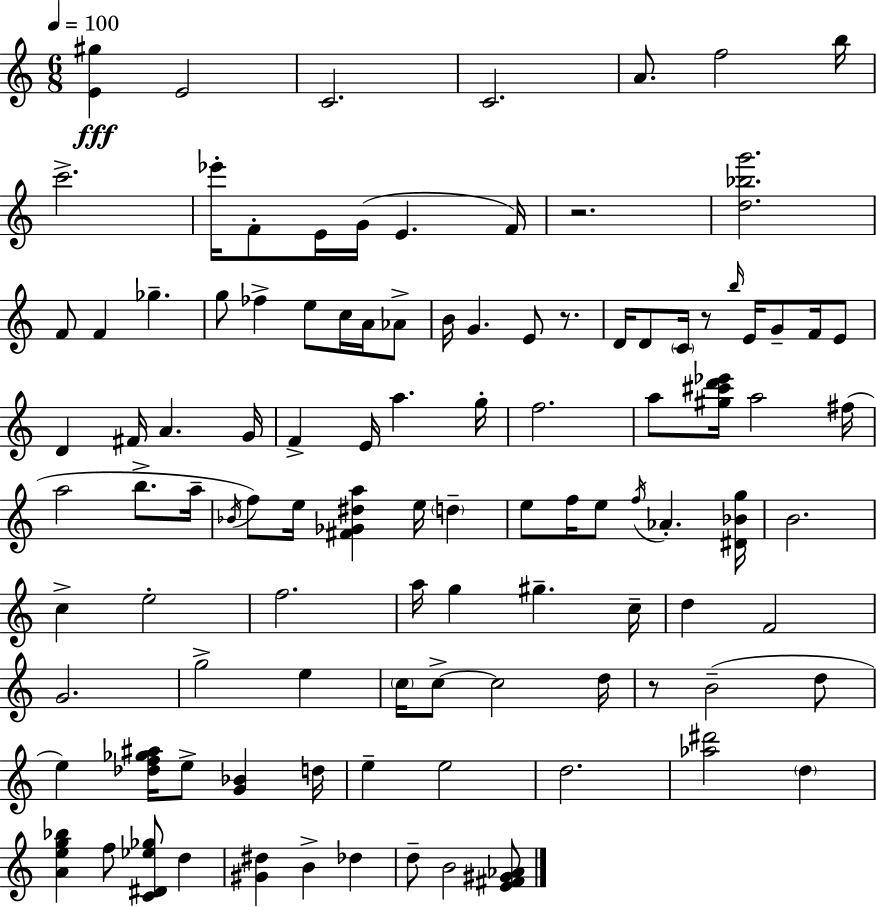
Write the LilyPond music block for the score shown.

{
  \clef treble
  \numericTimeSignature
  \time 6/8
  \key c \major
  \tempo 4 = 100
  <e' gis''>4\fff e'2 | c'2. | c'2. | a'8. f''2 b''16 | \break c'''2.-> | ees'''16-. f'8-. e'16 g'16( e'4. f'16) | r2. | <d'' bes'' g'''>2. | \break f'8 f'4 ges''4.-- | g''8 fes''4-> e''8 c''16 a'16 aes'8-> | b'16 g'4. e'8 r8. | d'16 d'8 \parenthesize c'16 r8 \grace { b''16 } e'16 g'8-- f'16 e'8 | \break d'4 fis'16 a'4. g'16 | f'4-> e'16 a''4. g''16-. | f''2. | a''8 <gis'' cis''' d''' ees'''>16 a''2 fis''16( | \break a''2 b''8.-> a''16-- | \acciaccatura { bes'16 } f''8) e''16 <fis' ges' dis'' a''>4 e''16 \parenthesize d''4-- | e''8 f''16 e''8 \acciaccatura { f''16 } aes'4.-. <dis' bes' g''>16 | b'2. | \break c''4-> e''2-. | f''2. | a''16 g''4 gis''4.-- c''16-- | d''4 f'2 | \break g'2. | g''2-> e''4 | \parenthesize c''16 c''8->~ c''2 d''16 | r8 b'2--( d''8 | \break e''4) <des'' f'' ges'' ais''>16 e''8-> <g' bes'>4 d''16 | e''4-- e''2 | d''2. | <aes'' dis'''>2 \parenthesize d''4 | \break <a' e'' g'' bes''>4 f''8 <c' dis' ees'' ges''>8 d''4 | <gis' dis''>4 b'4-> des''4 | d''8-- b'2 <e' fis' gis' aes'>8 | \bar "|."
}